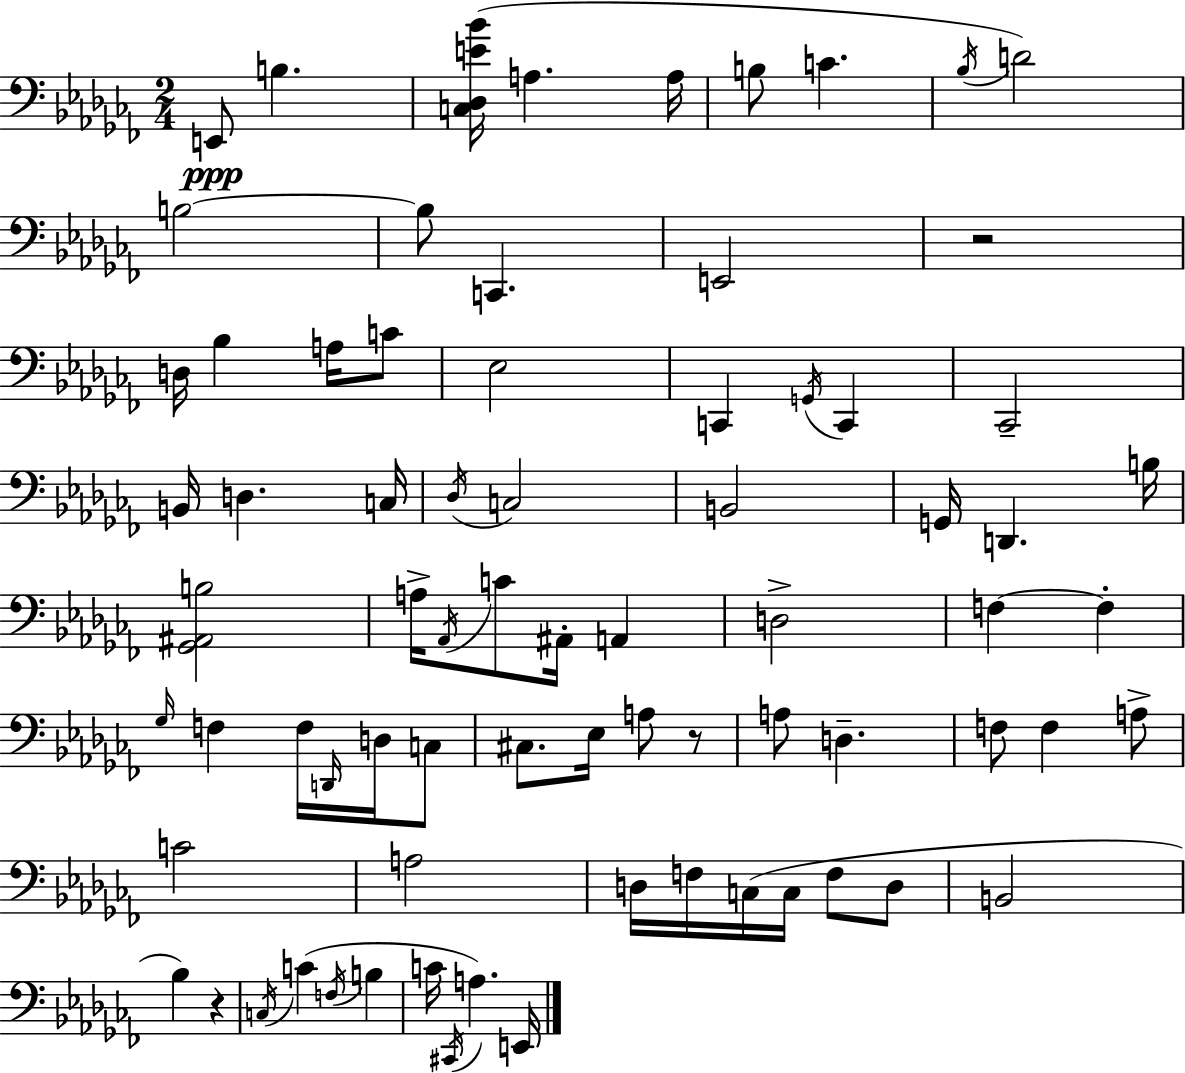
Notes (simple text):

E2/e B3/q. [C3,Db3,E4,Bb4]/s A3/q. A3/s B3/e C4/q. {Bb3/s} D4/h B3/h B3/e C2/q. E2/h R/h D3/s Bb3/q A3/s C4/e Eb3/h C2/q {G2/s} C2/q Cb2/h B2/s D3/q. C3/s {Db3/s} C3/h B2/h G2/s D2/q. B3/s [Gb2,A#2,B3]/h A3/s {Ab2/s} C4/e A#2/s A2/q D3/h F3/q F3/q {Gb3/s} F3/q F3/s {D2/s} D3/s C3/e C#3/e. Eb3/s A3/e R/e A3/e D3/q. F3/e F3/q A3/e C4/h A3/h D3/s F3/s C3/s C3/s F3/e D3/e B2/h Bb3/q R/q {C3/s} C4/q {F3/s} B3/q C4/s {C#2/s} A3/q. E2/s